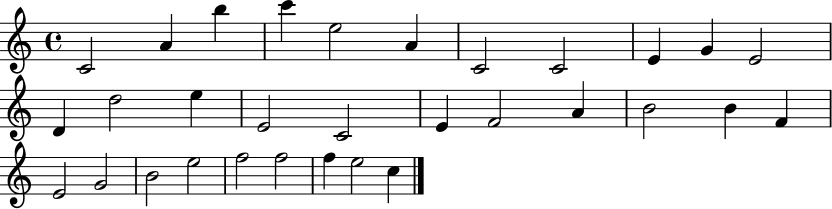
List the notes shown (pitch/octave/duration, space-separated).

C4/h A4/q B5/q C6/q E5/h A4/q C4/h C4/h E4/q G4/q E4/h D4/q D5/h E5/q E4/h C4/h E4/q F4/h A4/q B4/h B4/q F4/q E4/h G4/h B4/h E5/h F5/h F5/h F5/q E5/h C5/q